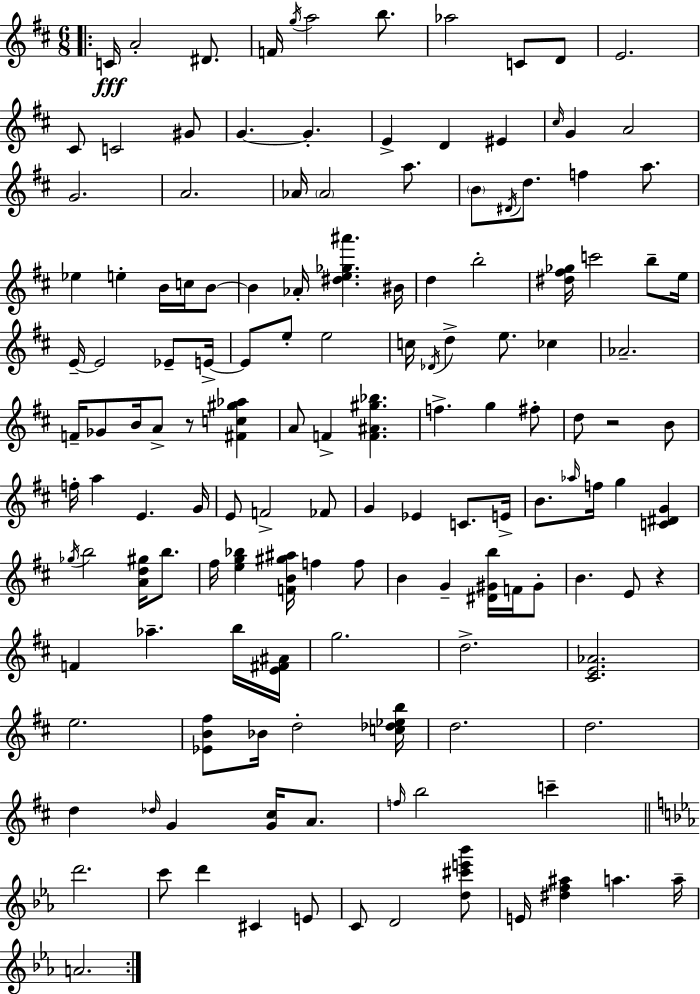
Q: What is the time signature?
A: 6/8